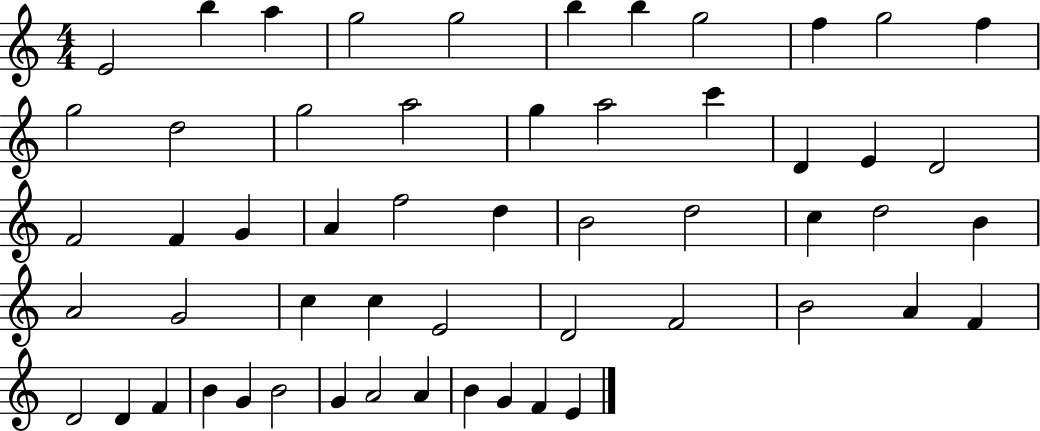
X:1
T:
M:4/4
L:1/8
K:C
E4 b2 a2 | g4 g4 | b2 b2 g4 | f2 g4 f2 |
g4 d4 | g4 a4 | g2 a4 c'2 | D2 E2 D4 |
F4 F2 G2 | A2 f4 d2 | B4 d4 | c2 d4 B2 |
A4 G4 | c2 c2 E4 | D4 F4 | B4 A2 F2 |
D4 D2 F2 | B2 G2 B4 | G2 A4 A2 | B2 G2 F2 E2 |]